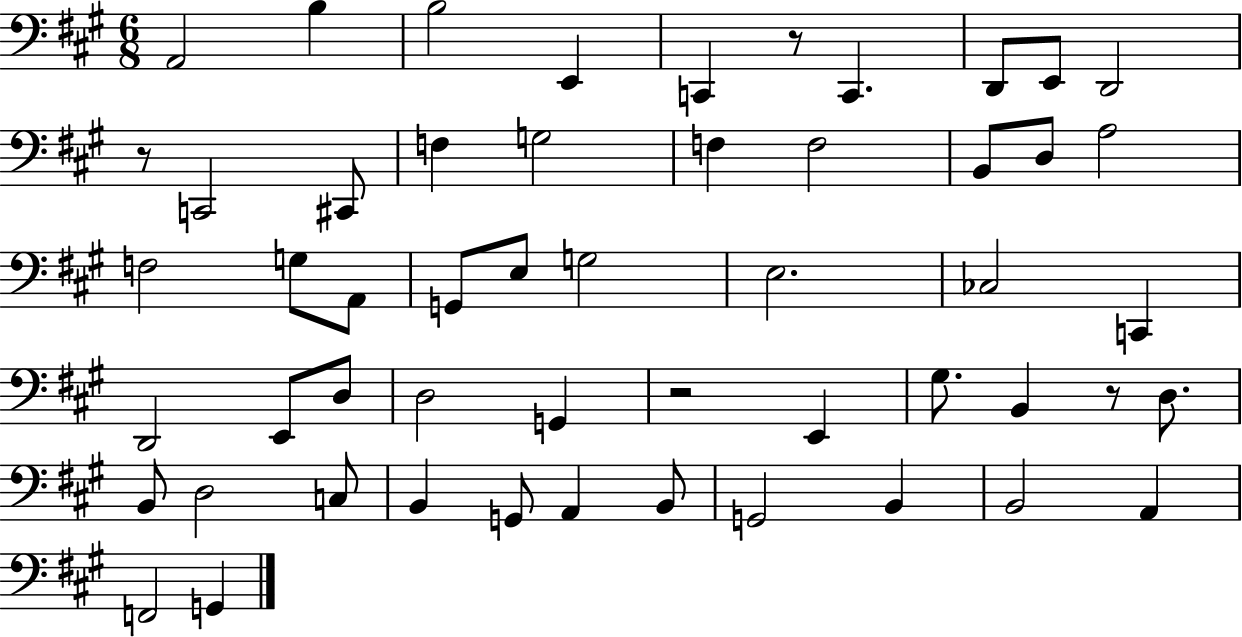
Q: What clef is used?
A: bass